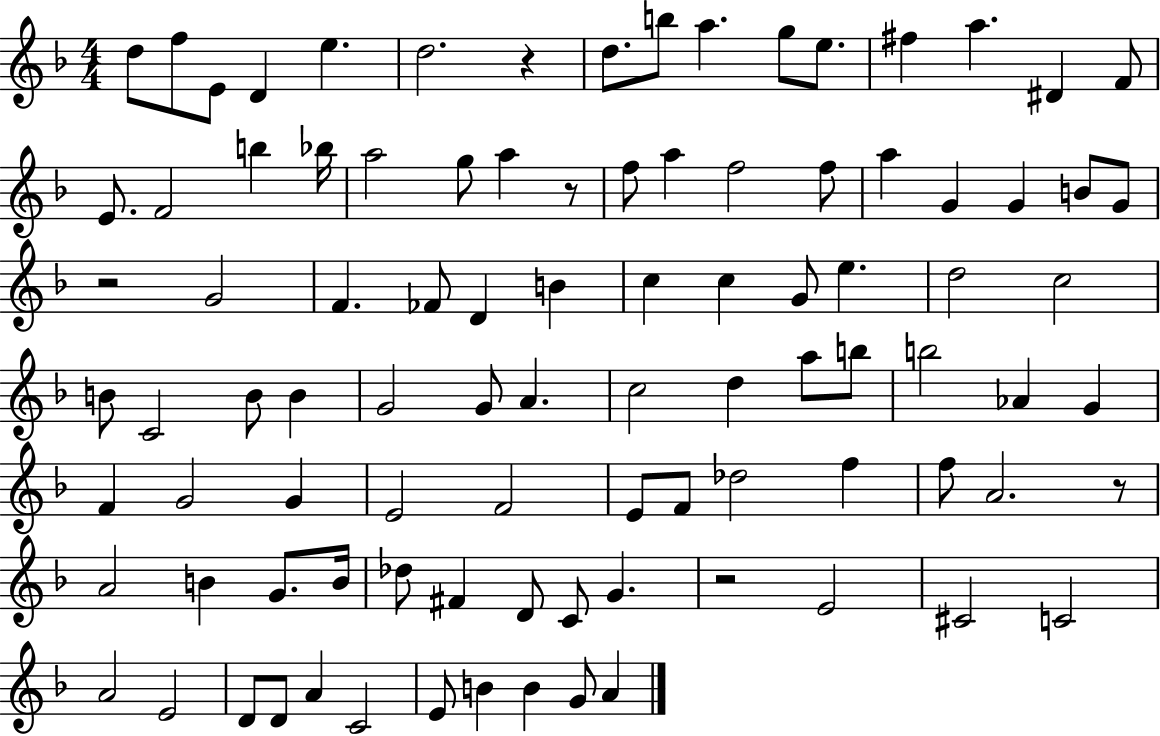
D5/e F5/e E4/e D4/q E5/q. D5/h. R/q D5/e. B5/e A5/q. G5/e E5/e. F#5/q A5/q. D#4/q F4/e E4/e. F4/h B5/q Bb5/s A5/h G5/e A5/q R/e F5/e A5/q F5/h F5/e A5/q G4/q G4/q B4/e G4/e R/h G4/h F4/q. Fb4/e D4/q B4/q C5/q C5/q G4/e E5/q. D5/h C5/h B4/e C4/h B4/e B4/q G4/h G4/e A4/q. C5/h D5/q A5/e B5/e B5/h Ab4/q G4/q F4/q G4/h G4/q E4/h F4/h E4/e F4/e Db5/h F5/q F5/e A4/h. R/e A4/h B4/q G4/e. B4/s Db5/e F#4/q D4/e C4/e G4/q. R/h E4/h C#4/h C4/h A4/h E4/h D4/e D4/e A4/q C4/h E4/e B4/q B4/q G4/e A4/q